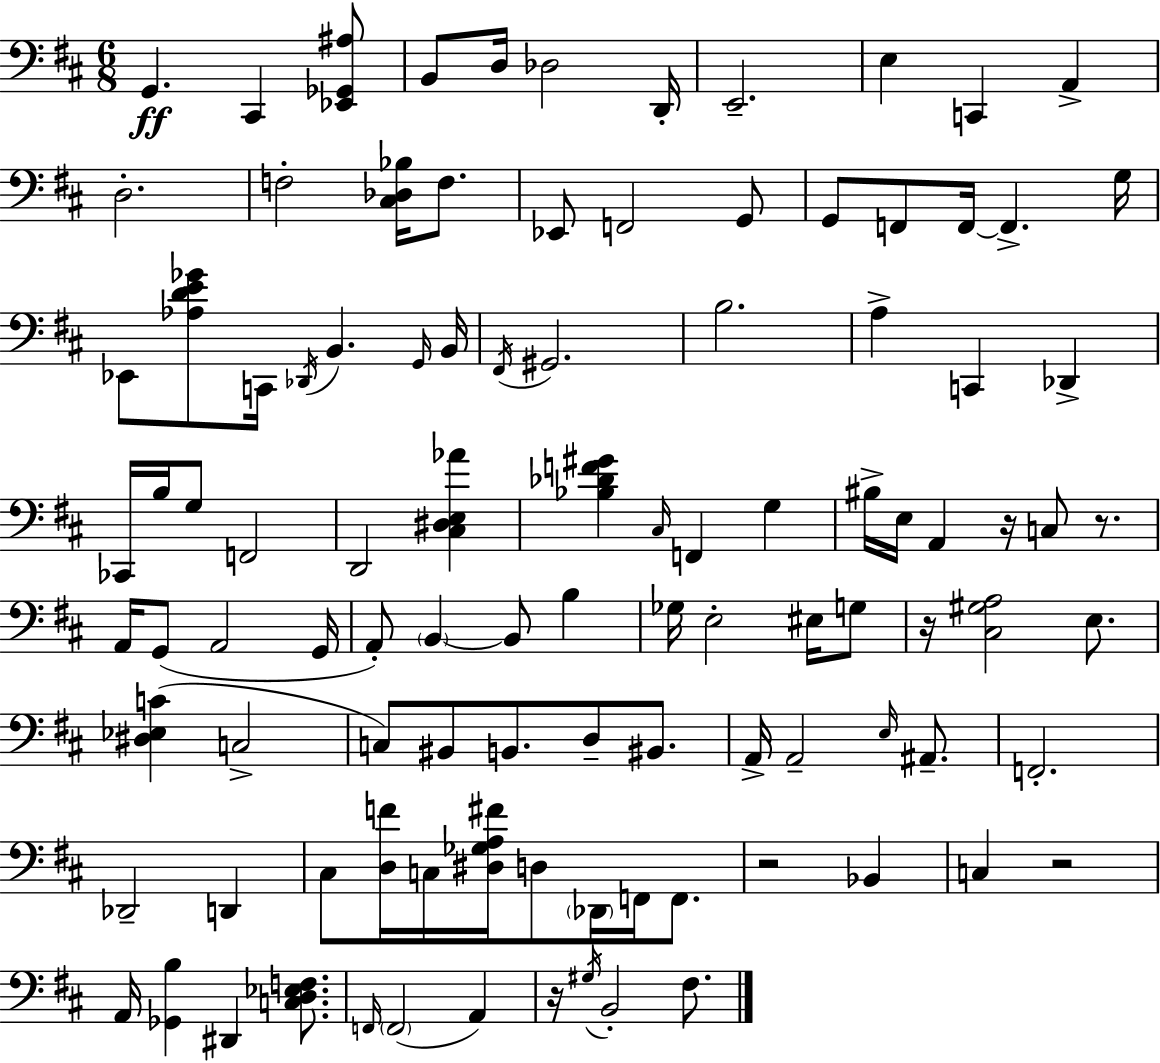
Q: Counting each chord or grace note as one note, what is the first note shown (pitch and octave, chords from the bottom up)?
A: G2